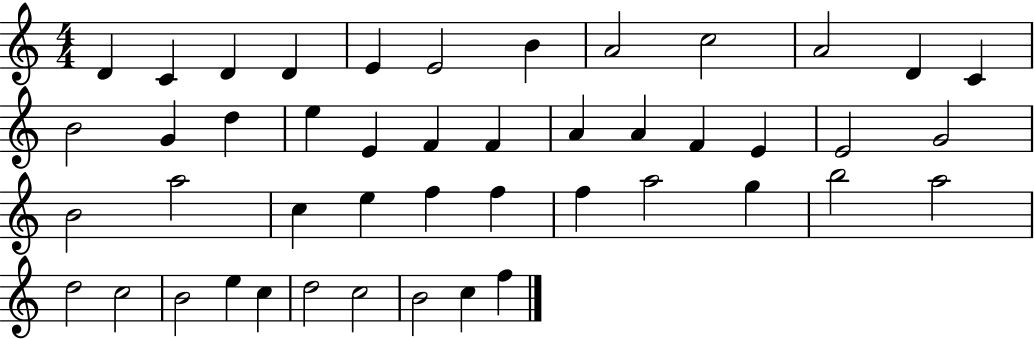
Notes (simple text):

D4/q C4/q D4/q D4/q E4/q E4/h B4/q A4/h C5/h A4/h D4/q C4/q B4/h G4/q D5/q E5/q E4/q F4/q F4/q A4/q A4/q F4/q E4/q E4/h G4/h B4/h A5/h C5/q E5/q F5/q F5/q F5/q A5/h G5/q B5/h A5/h D5/h C5/h B4/h E5/q C5/q D5/h C5/h B4/h C5/q F5/q